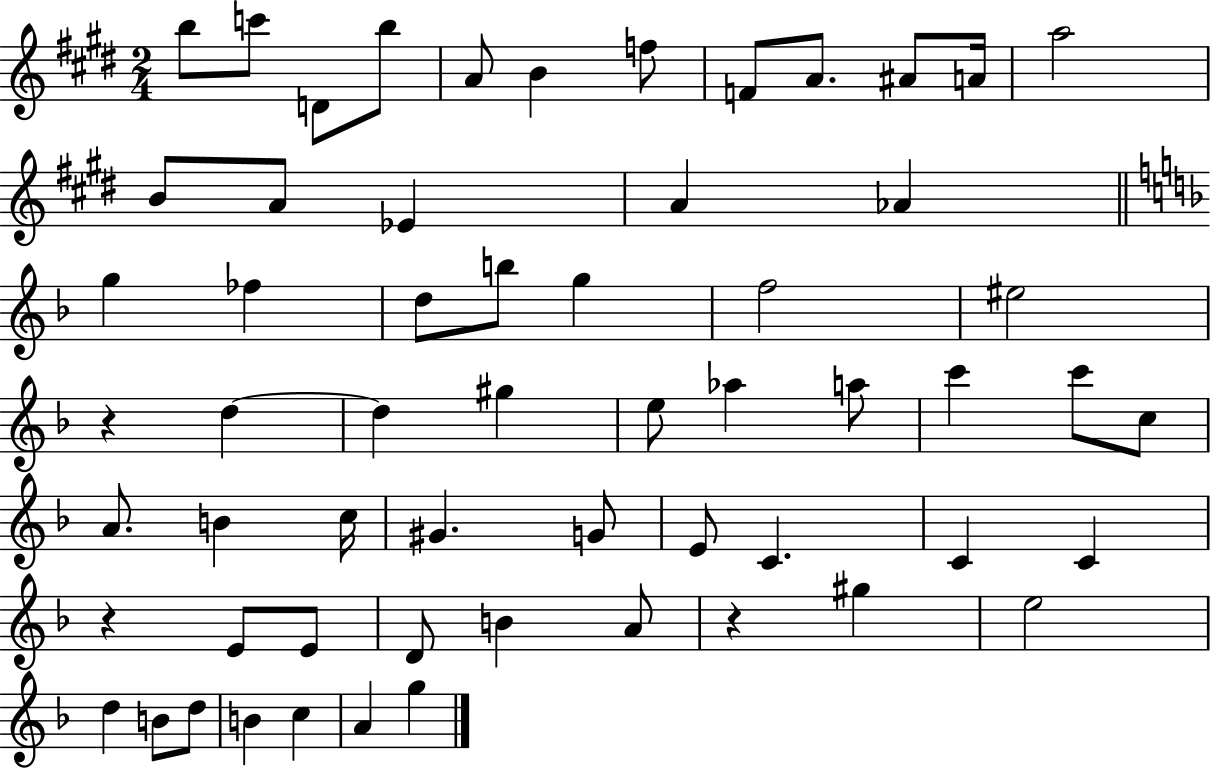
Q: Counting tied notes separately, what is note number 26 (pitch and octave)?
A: D5